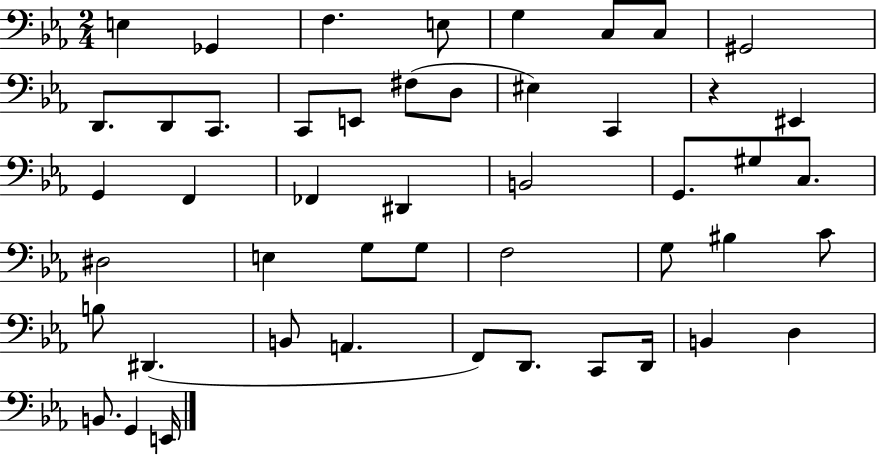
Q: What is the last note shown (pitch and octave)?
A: E2